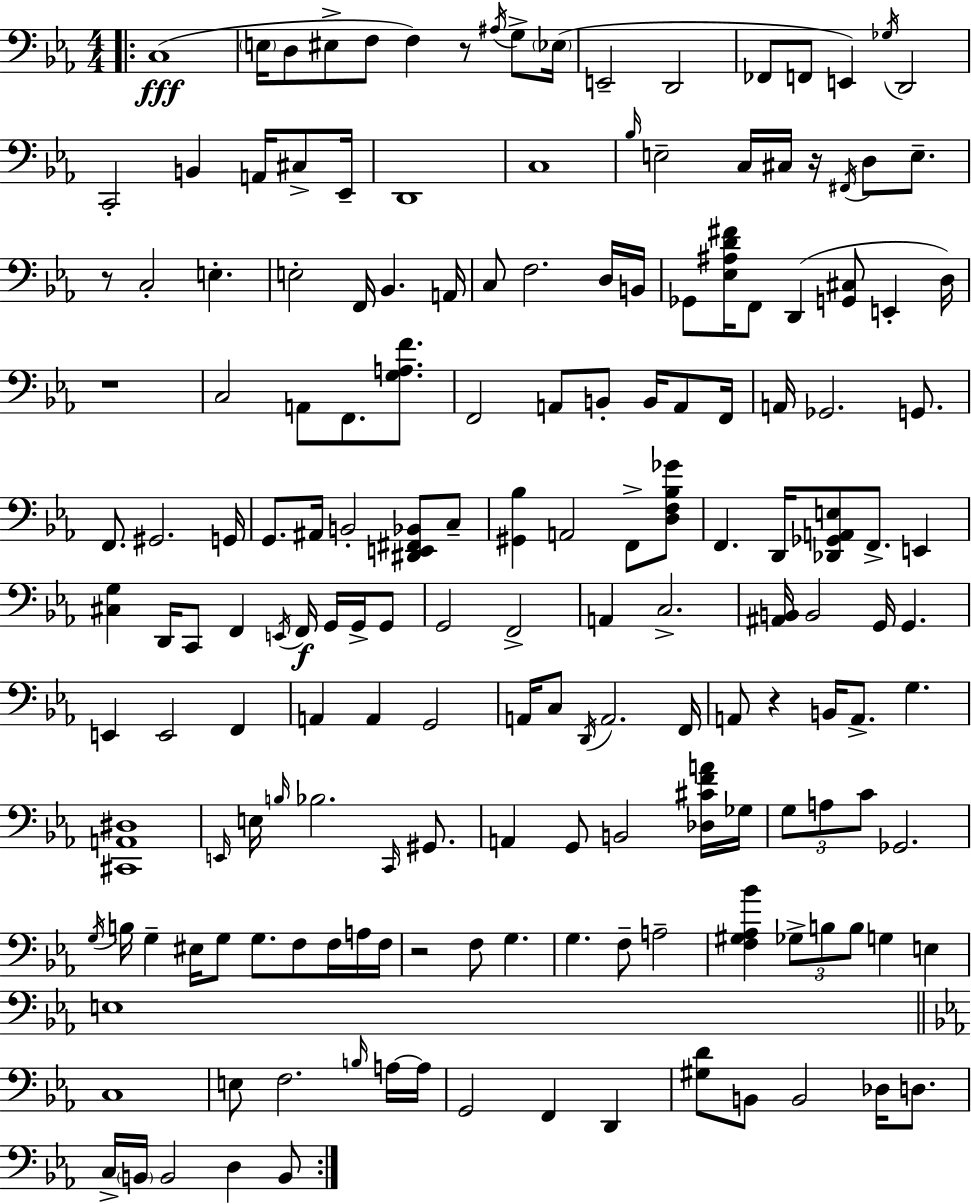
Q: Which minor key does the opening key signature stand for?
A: C minor